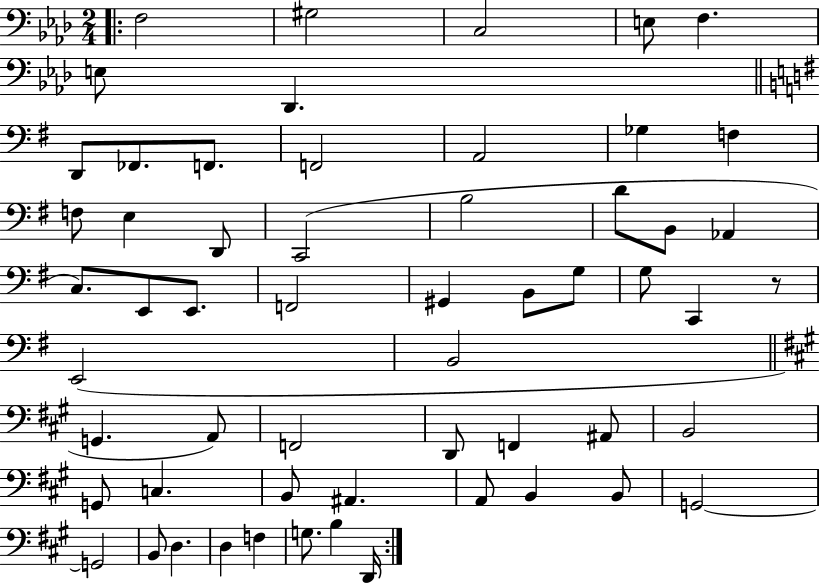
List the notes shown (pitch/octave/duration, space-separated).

F3/h G#3/h C3/h E3/e F3/q. E3/e Db2/q. D2/e Fb2/e. F2/e. F2/h A2/h Gb3/q F3/q F3/e E3/q D2/e C2/h B3/h D4/e B2/e Ab2/q C3/e. E2/e E2/e. F2/h G#2/q B2/e G3/e G3/e C2/q R/e E2/h B2/h G2/q. A2/e F2/h D2/e F2/q A#2/e B2/h G2/e C3/q. B2/e A#2/q. A2/e B2/q B2/e G2/h G2/h B2/e D3/q. D3/q F3/q G3/e. B3/q D2/s